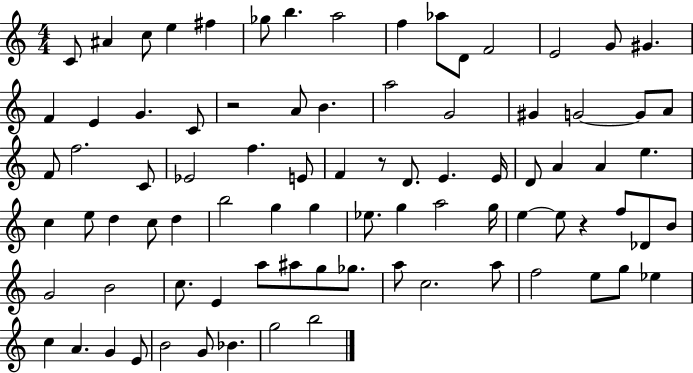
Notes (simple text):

C4/e A#4/q C5/e E5/q F#5/q Gb5/e B5/q. A5/h F5/q Ab5/e D4/e F4/h E4/h G4/e G#4/q. F4/q E4/q G4/q. C4/e R/h A4/e B4/q. A5/h G4/h G#4/q G4/h G4/e A4/e F4/e F5/h. C4/e Eb4/h F5/q. E4/e F4/q R/e D4/e. E4/q. E4/s D4/e A4/q A4/q E5/q. C5/q E5/e D5/q C5/e D5/q B5/h G5/q G5/q Eb5/e. G5/q A5/h G5/s E5/q E5/e R/q F5/e Db4/e B4/e G4/h B4/h C5/e. E4/q A5/e A#5/e G5/e Gb5/e. A5/e C5/h. A5/e F5/h E5/e G5/e Eb5/q C5/q A4/q. G4/q E4/e B4/h G4/e Bb4/q. G5/h B5/h